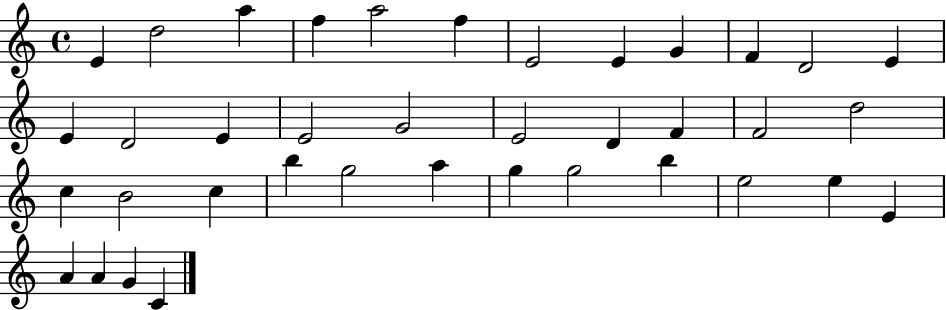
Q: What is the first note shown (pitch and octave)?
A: E4